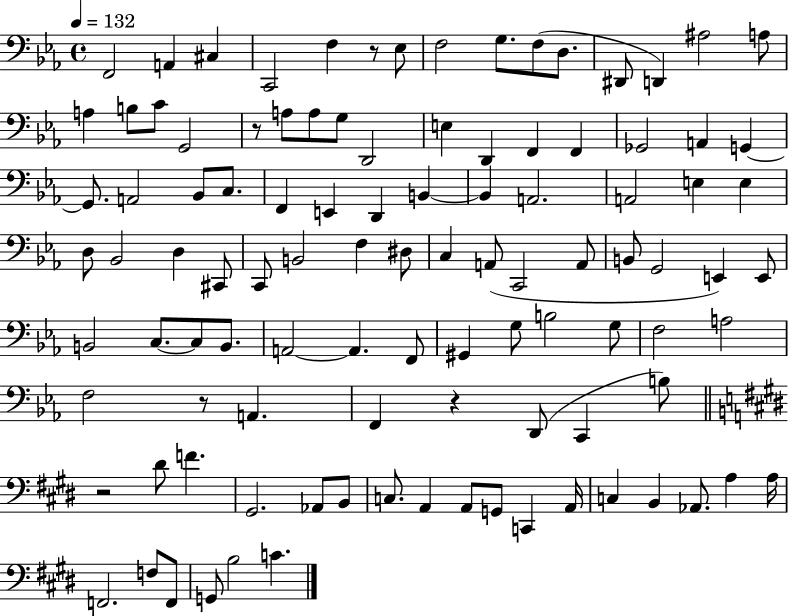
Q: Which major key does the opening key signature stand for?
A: Eb major